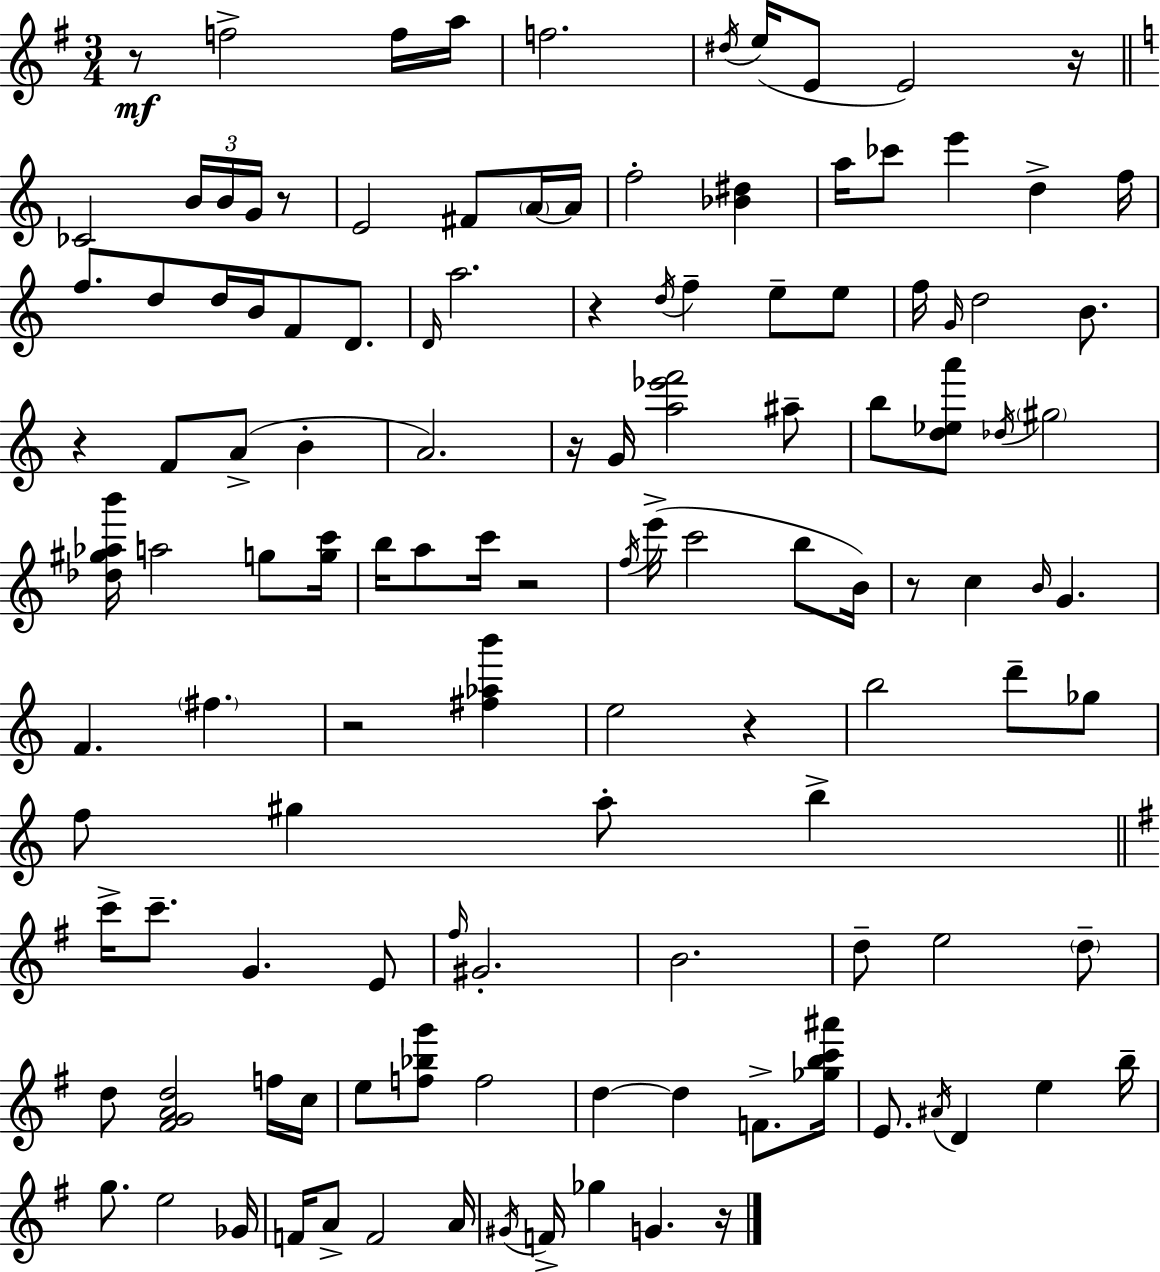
{
  \clef treble
  \numericTimeSignature
  \time 3/4
  \key e \minor
  r8\mf f''2-> f''16 a''16 | f''2. | \acciaccatura { dis''16 } e''16( e'8 e'2) r16 | \bar "||" \break \key c \major ces'2 \tuplet 3/2 { b'16 b'16 g'16 } r8 | e'2 fis'8 \parenthesize a'16~ a'16 | f''2-. <bes' dis''>4 | a''16 ces'''8 e'''4 d''4-> f''16 | \break f''8. d''8 d''16 b'16 f'8 d'8. | \grace { d'16 } a''2. | r4 \acciaccatura { d''16 } f''4-- e''8-- e''8 | f''16 \grace { g'16 } d''2 b'8. | \break r4 f'8 a'8->( b'4-. | a'2.) | r16 g'16 <a'' ees''' f'''>2 ais''8-- | b''8 <d'' ees'' a'''>8 \acciaccatura { des''16 } \parenthesize gis''2 | \break <des'' gis'' aes'' b'''>16 a''2 g''8 <g'' c'''>16 | b''16 a''8 c'''16 r2 | \acciaccatura { f''16 }( e'''16-> c'''2 b''8 b'16) | r8 c''4 \grace { b'16 } g'4. | \break f'4. \parenthesize fis''4. | r2 <fis'' aes'' b'''>4 | e''2 r4 | b''2 d'''8-- ges''8 | \break f''8 gis''4 a''8-. b''4-> | \bar "||" \break \key g \major c'''16-> c'''8.-- g'4. e'8 | \grace { fis''16 } gis'2.-. | b'2. | d''8-- e''2 \parenthesize d''8-- | \break d''8 <fis' g' a' d''>2 f''16 c''16 | e''8 <f'' bes'' g'''>8 f''2 | d''4~ d''4 f'8.-> <ges'' b'' c''' ais'''>16 | e'8. \acciaccatura { ais'16 } d'4 e''4 b''16-- | \break g''8. e''2 ges'16 | f'16 a'8-> f'2 a'16 | \acciaccatura { gis'16 } f'16-> ges''4 g'4. r16 | \bar "|."
}